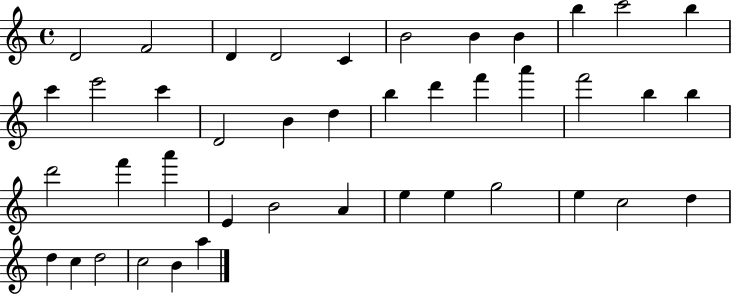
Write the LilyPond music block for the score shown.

{
  \clef treble
  \time 4/4
  \defaultTimeSignature
  \key c \major
  d'2 f'2 | d'4 d'2 c'4 | b'2 b'4 b'4 | b''4 c'''2 b''4 | \break c'''4 e'''2 c'''4 | d'2 b'4 d''4 | b''4 d'''4 f'''4 a'''4 | f'''2 b''4 b''4 | \break d'''2 f'''4 a'''4 | e'4 b'2 a'4 | e''4 e''4 g''2 | e''4 c''2 d''4 | \break d''4 c''4 d''2 | c''2 b'4 a''4 | \bar "|."
}